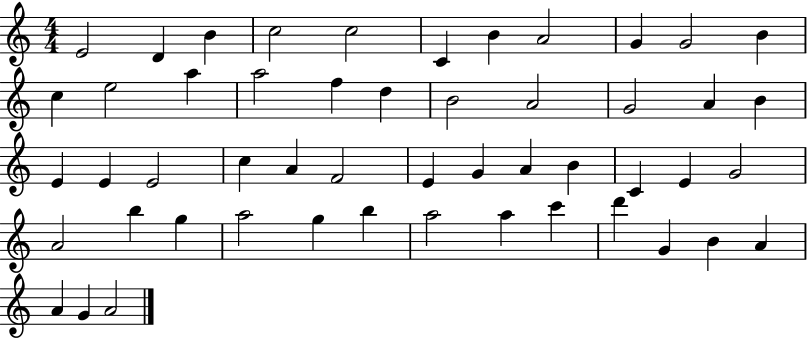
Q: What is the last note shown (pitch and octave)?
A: A4